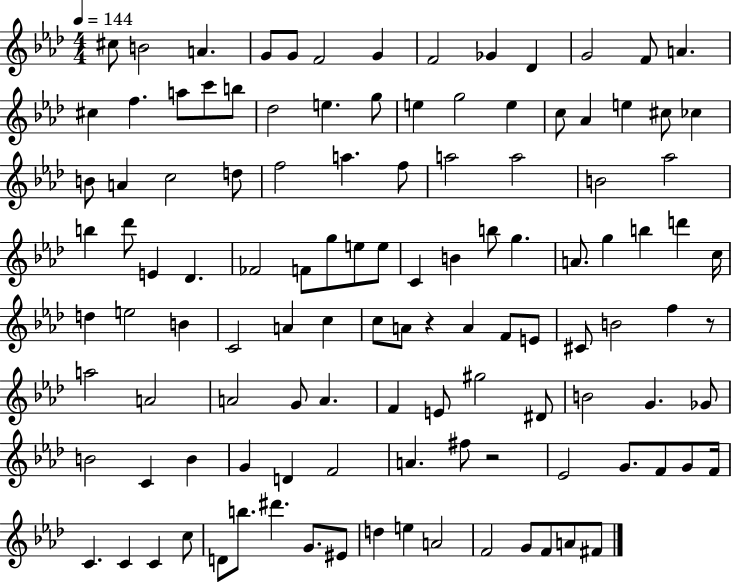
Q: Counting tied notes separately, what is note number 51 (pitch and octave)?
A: B4